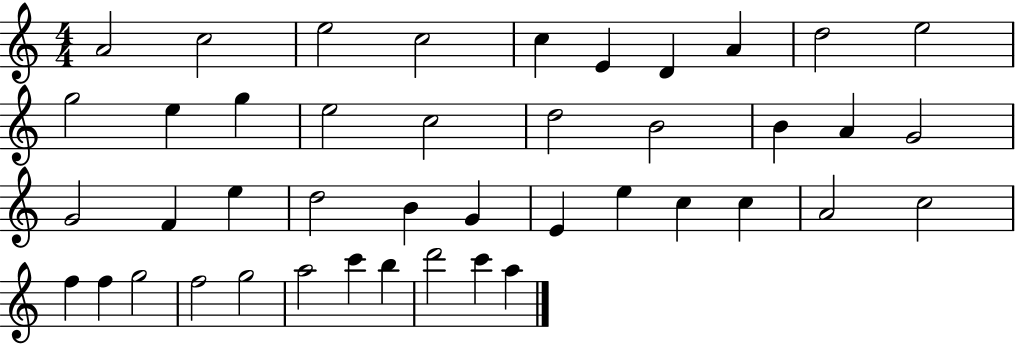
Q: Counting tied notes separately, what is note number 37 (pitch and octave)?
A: G5